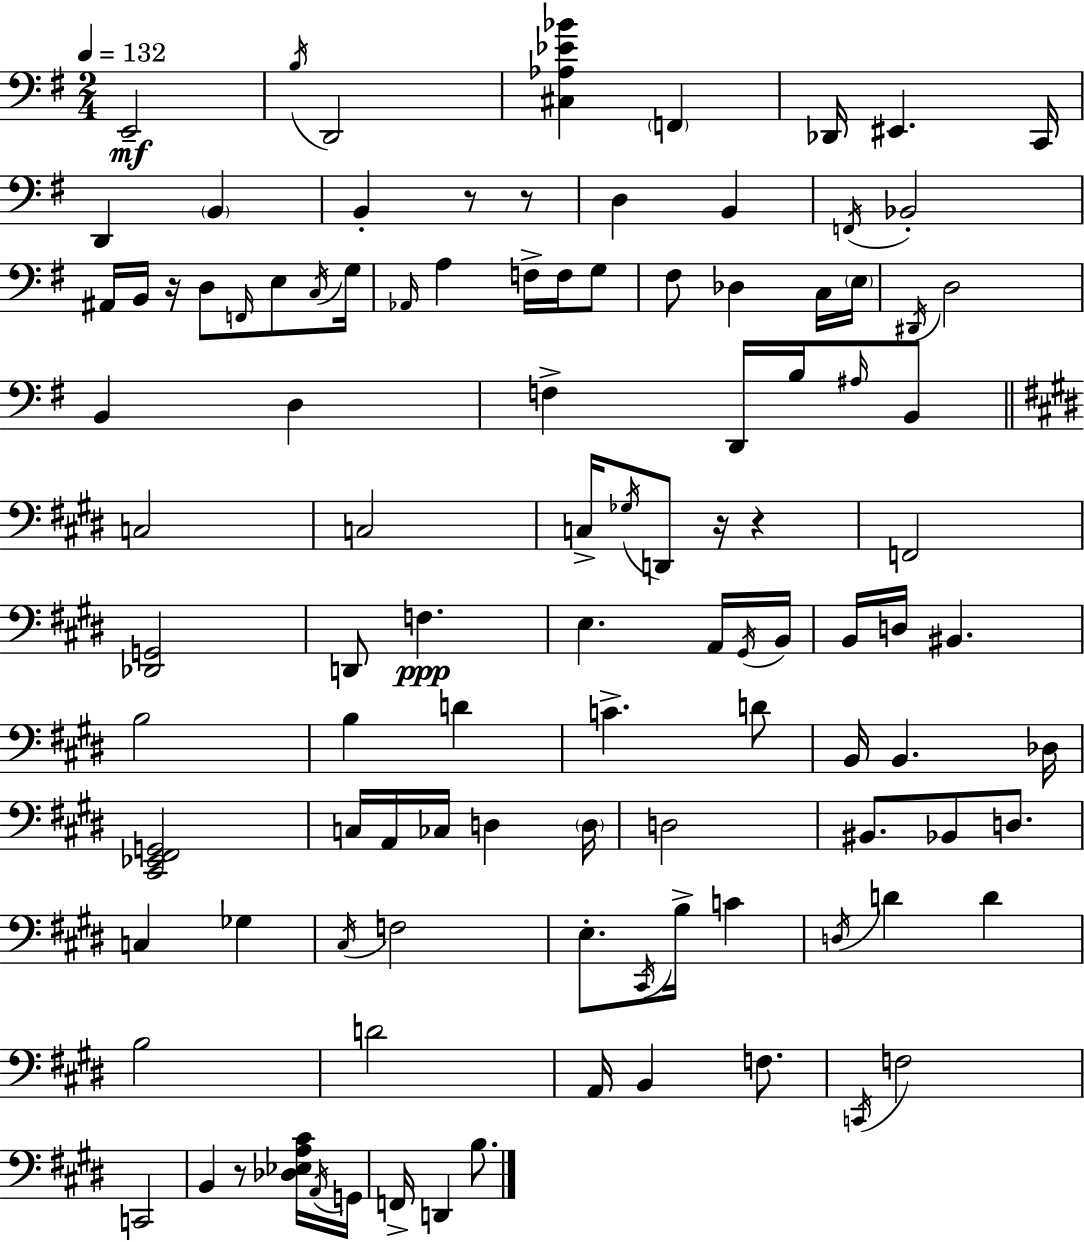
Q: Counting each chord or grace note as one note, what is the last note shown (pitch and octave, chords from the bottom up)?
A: B3